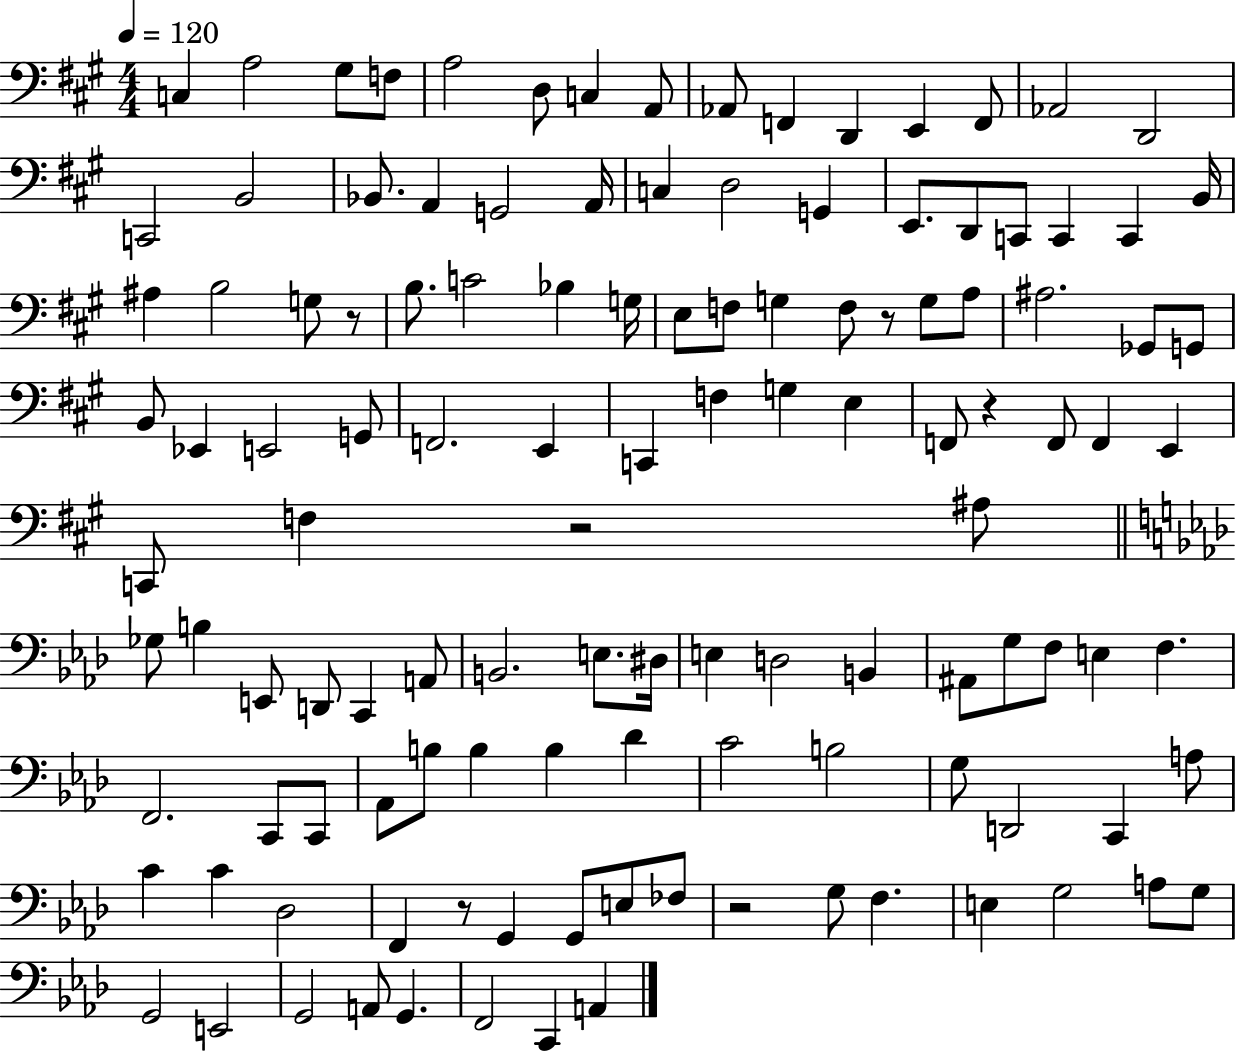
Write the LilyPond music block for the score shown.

{
  \clef bass
  \numericTimeSignature
  \time 4/4
  \key a \major
  \tempo 4 = 120
  c4 a2 gis8 f8 | a2 d8 c4 a,8 | aes,8 f,4 d,4 e,4 f,8 | aes,2 d,2 | \break c,2 b,2 | bes,8. a,4 g,2 a,16 | c4 d2 g,4 | e,8. d,8 c,8 c,4 c,4 b,16 | \break ais4 b2 g8 r8 | b8. c'2 bes4 g16 | e8 f8 g4 f8 r8 g8 a8 | ais2. ges,8 g,8 | \break b,8 ees,4 e,2 g,8 | f,2. e,4 | c,4 f4 g4 e4 | f,8 r4 f,8 f,4 e,4 | \break c,8 f4 r2 ais8 | \bar "||" \break \key f \minor ges8 b4 e,8 d,8 c,4 a,8 | b,2. e8. dis16 | e4 d2 b,4 | ais,8 g8 f8 e4 f4. | \break f,2. c,8 c,8 | aes,8 b8 b4 b4 des'4 | c'2 b2 | g8 d,2 c,4 a8 | \break c'4 c'4 des2 | f,4 r8 g,4 g,8 e8 fes8 | r2 g8 f4. | e4 g2 a8 g8 | \break g,2 e,2 | g,2 a,8 g,4. | f,2 c,4 a,4 | \bar "|."
}